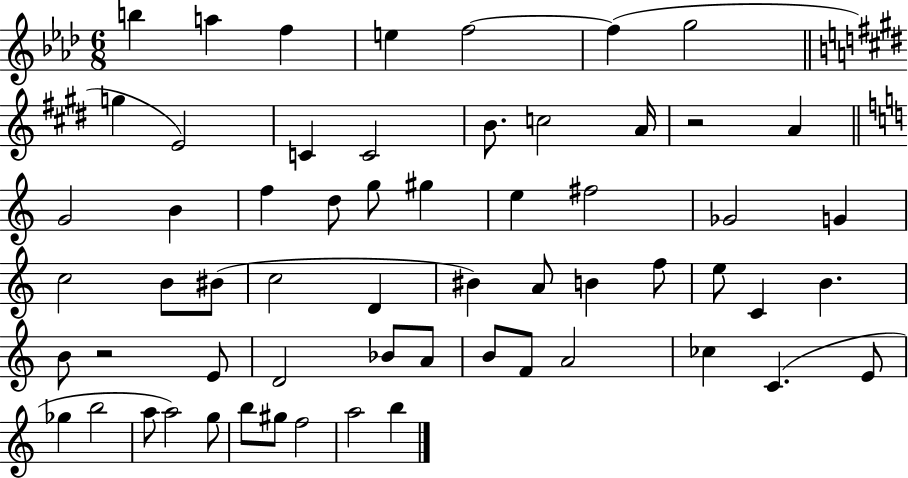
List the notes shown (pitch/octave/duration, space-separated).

B5/q A5/q F5/q E5/q F5/h F5/q G5/h G5/q E4/h C4/q C4/h B4/e. C5/h A4/s R/h A4/q G4/h B4/q F5/q D5/e G5/e G#5/q E5/q F#5/h Gb4/h G4/q C5/h B4/e B#4/e C5/h D4/q B#4/q A4/e B4/q F5/e E5/e C4/q B4/q. B4/e R/h E4/e D4/h Bb4/e A4/e B4/e F4/e A4/h Cb5/q C4/q. E4/e Gb5/q B5/h A5/e A5/h G5/e B5/e G#5/e F5/h A5/h B5/q